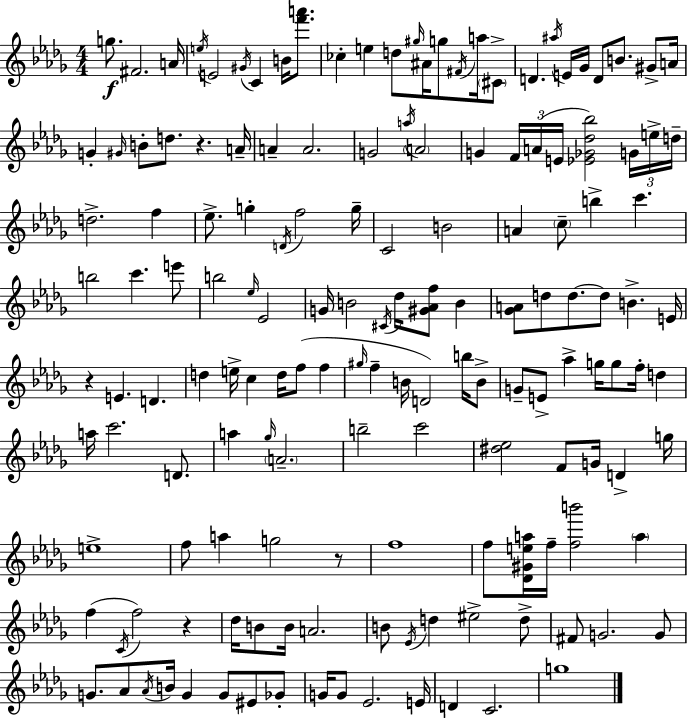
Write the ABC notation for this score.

X:1
T:
M:4/4
L:1/8
K:Bbm
!f!=g3/2 ^F6 =A/2 | {/=e/2} =E4 {/^G/2} C2 =B/2 [f'=a']3/2 | ._c2 =e2 =d {^g/2} ^A/2 =g {/^F/2} =a/2 !accent!^C | =D3 {/^a/2} =E/2 G/2 =D =B3/2 !accent!^G =A/2 |
.=G2 {^G/2} .=B =d3/2 z3 !tenuto!=A/2 | !tenuto!=A2 =A6 | =G4 {/=a/2} =A4 | =G2 (3F/2 (=A/2 =E/2 [_E_Gdb]4) (3=G/2 !accent!=e/2 !tenuto!=d/2 |
!accent!=d6 f2 | !accent!e3/2 .=g2 {/=D/2} f4 !tenuto!=g/2 | C4 =B4 | =A2 !tenuto!c !accent!=b2 c'3 |
=b4 c'3 =e' | =b4 {e/2} E4 | =G/2 =B4 {/^C/2} d/2 [^GAf] =B2 | [G=A] =d =d3/2- =d !accent!=B3 =E/2 |
z2 =E3 =D3 | =d2 !accent!=e/2 c2 =d/2 (f f2 | {^g/2} !tenuto!f2 =B/2 =D4) =b/2 !accent!=B | !tenuto!=G !accent!=E !accent!a2 =g/2 =g .f/2 =d2 |
=a/2 c'6 =D3/2 | =a2 {g/2} !tenuto!=A6 | !tenuto!=b4 c'4 | [^de]4 F =G/2 !accent!=D2 =g/2 |
!accent!=e8 | f =a2 =g4 z | f8 | f [D^G=e=a]/2 !tenuto!f/2 [f=b']4 =a2 |
(f2 {/C/2} f4) z2 | d/2 =B =B/2 =A6 | =B {/E/2} =d2 !accent!^e4 !accent!=d | ^F =G6 =G |
=G3/2 A {/A/2} =B/2 =G2 =G ^E ._G | =G/2 =G E6 =E/2 | =D2 C6 | =g8 |]